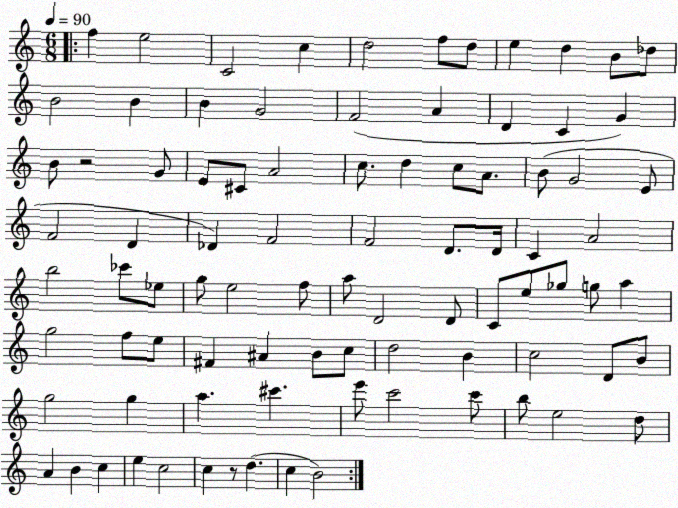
X:1
T:
M:6/8
L:1/8
Q:1/4=90
K:C
|: f2 e4 | C4 c2 | d4 f d | e2 d2 B _d |
B4 B2 | B2 G4 | (F4 A2 | D2 C2 G2) |
B z4 G | E ^C A4 | c3/2 d2 c A3/2 | (B G4 E |
F4 D2 | _D2) F4 | F4 D3/2 D/2 | C2 A4 |
b4 _c' _e | g e4 f | a D4 D | C e _g =g a2 |
g4 f e | ^F2 ^A2 B c | d4 B2 | c4 D B |
g4 g2 | a3 ^c'3 | e' c'4 c' | b e4 d |
A2 B2 c2 | e2 c4 | c2 z (d3 | c2 B4) :|